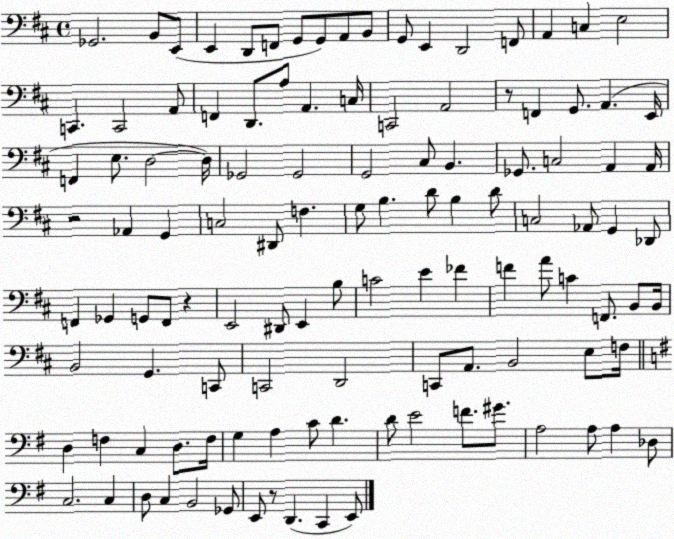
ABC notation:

X:1
T:
M:C
L:1/8
K:D clef=bass
_G,,6 B,, (E,, | E,,2 D,, =F,, G,, G,,) A,, B,, | G,, E,,2 D,,4 =F,, | A,,2 =C,2 E,4 |
=C,,3 =C,,4 A,, | =F,,2 D,,3/2 A, A,,3 =C,/2 | =C,,4 A,,4 | z =F,,2 G,,3/2 (A,,3 E,,/2 |
=F,,2 E,3/2 D,4- D,/2) | _G,,4 _G,,4 | G,,4 C, B,,3 | _G,,3/2 =C,4 A,,2 A,,/2 |
z4 _A,,2 G,,2 | =C,4 ^D,, =F,3 | G, B,3 D B,2 D | =C,4 _A,, G,,2 _D,, |
=F,,2 _G,,2 =G,, =F,, z2 | E,,4 ^D,, E,,2 B, | =C4 E2 _F2 | =F2 A =C2 =F,,3/2 B,, B,,/2 |
B,,4 G,,3 =C,, | =C,,4 D,,4 | =C,, A,,3/2 B,,4 E, =F,/2 ||
K:Em clef=bass
D,2 =F,2 C,2 D,3/2 =F,/2 | G,2 A,2 C D3 | D E4 =F3/2 ^G3/2 | A,4 A, A,2 _D, |
C,6 C,2 | D, C,2 B,,4 _G,, | E,, z (D,,3 C,,2 E,,) |]